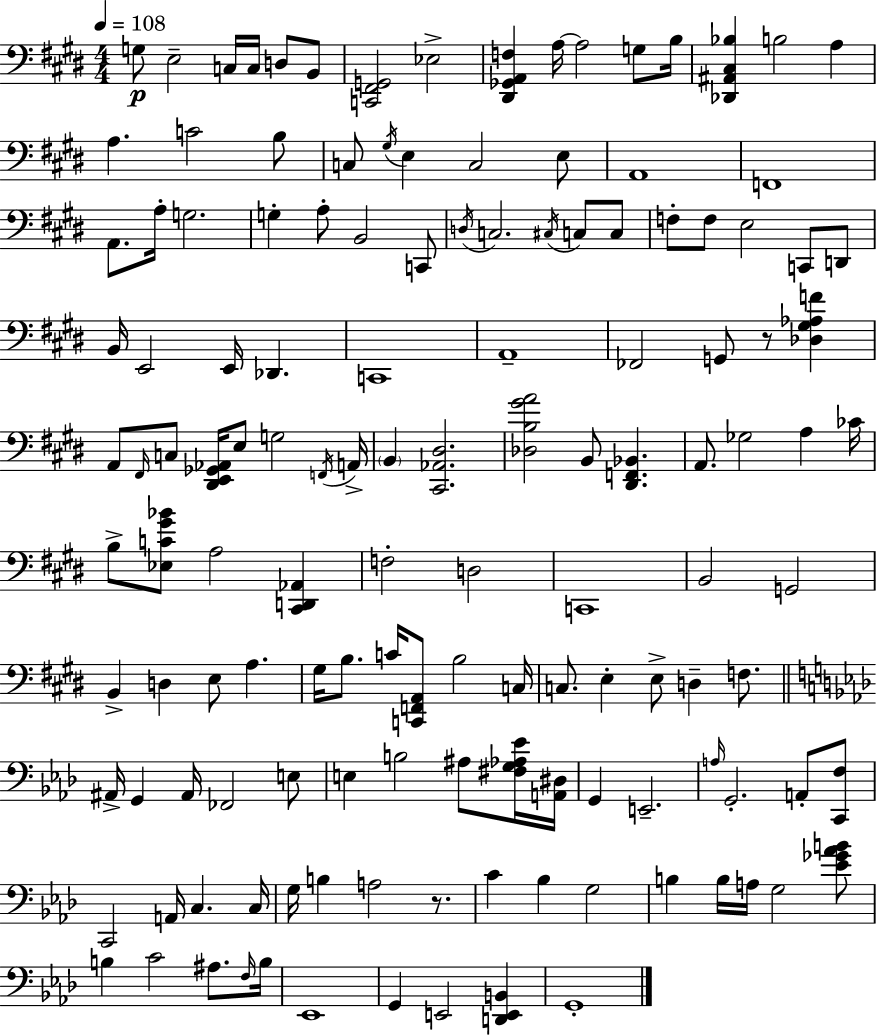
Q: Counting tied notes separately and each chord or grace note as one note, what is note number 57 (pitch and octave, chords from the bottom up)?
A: E3